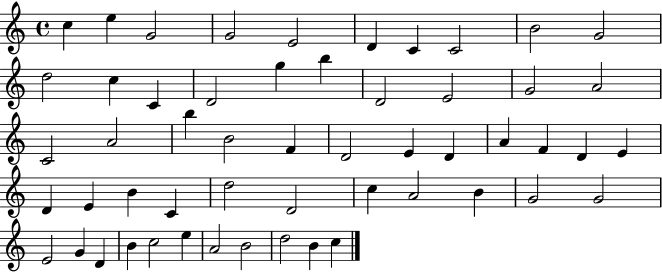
X:1
T:
M:C
L:1/8
K:C
c2 e2 G4 | G4 E4 | D2 C2 C4 | B4 G4 |
d4 c2 C2 | D4 g2 b2 | D4 E4 | G4 A4 |
C4 A4 | b2 B4 F2 | D4 E2 D2 | A2 F2 D2 E2 |
D2 E2 B2 C2 | d4 D4 | c2 A4 B2 | G4 G4 |
E4 G2 D2 | B2 c4 e2 | A4 B4 | d4 B2 c2 |]